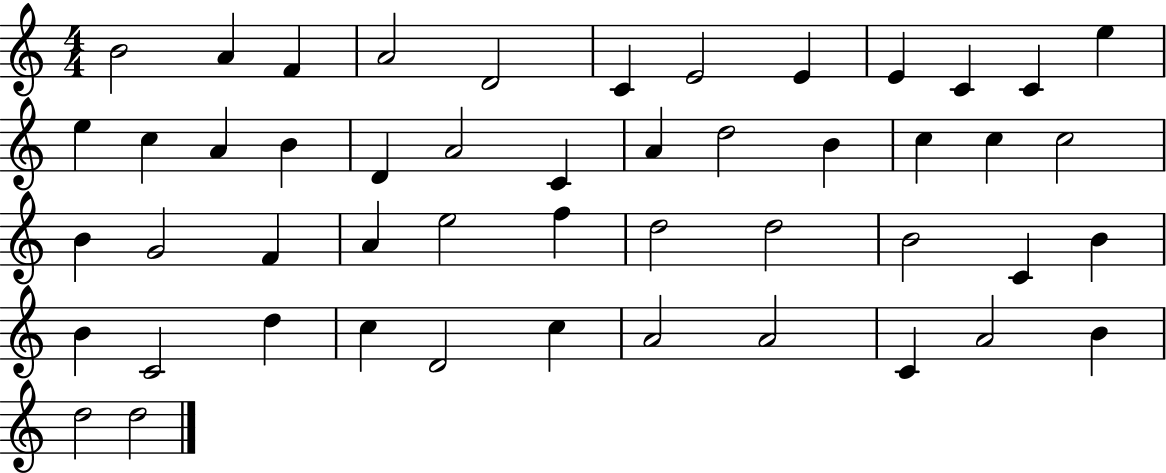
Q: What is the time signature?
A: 4/4